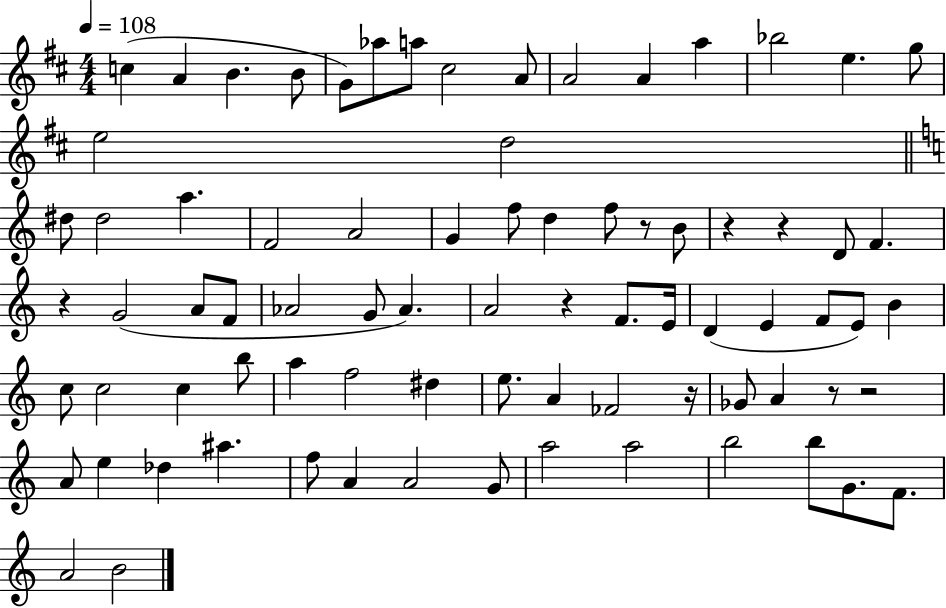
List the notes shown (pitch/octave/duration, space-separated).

C5/q A4/q B4/q. B4/e G4/e Ab5/e A5/e C#5/h A4/e A4/h A4/q A5/q Bb5/h E5/q. G5/e E5/h D5/h D#5/e D#5/h A5/q. F4/h A4/h G4/q F5/e D5/q F5/e R/e B4/e R/q R/q D4/e F4/q. R/q G4/h A4/e F4/e Ab4/h G4/e Ab4/q. A4/h R/q F4/e. E4/s D4/q E4/q F4/e E4/e B4/q C5/e C5/h C5/q B5/e A5/q F5/h D#5/q E5/e. A4/q Fb4/h R/s Gb4/e A4/q R/e R/h A4/e E5/q Db5/q A#5/q. F5/e A4/q A4/h G4/e A5/h A5/h B5/h B5/e G4/e. F4/e. A4/h B4/h